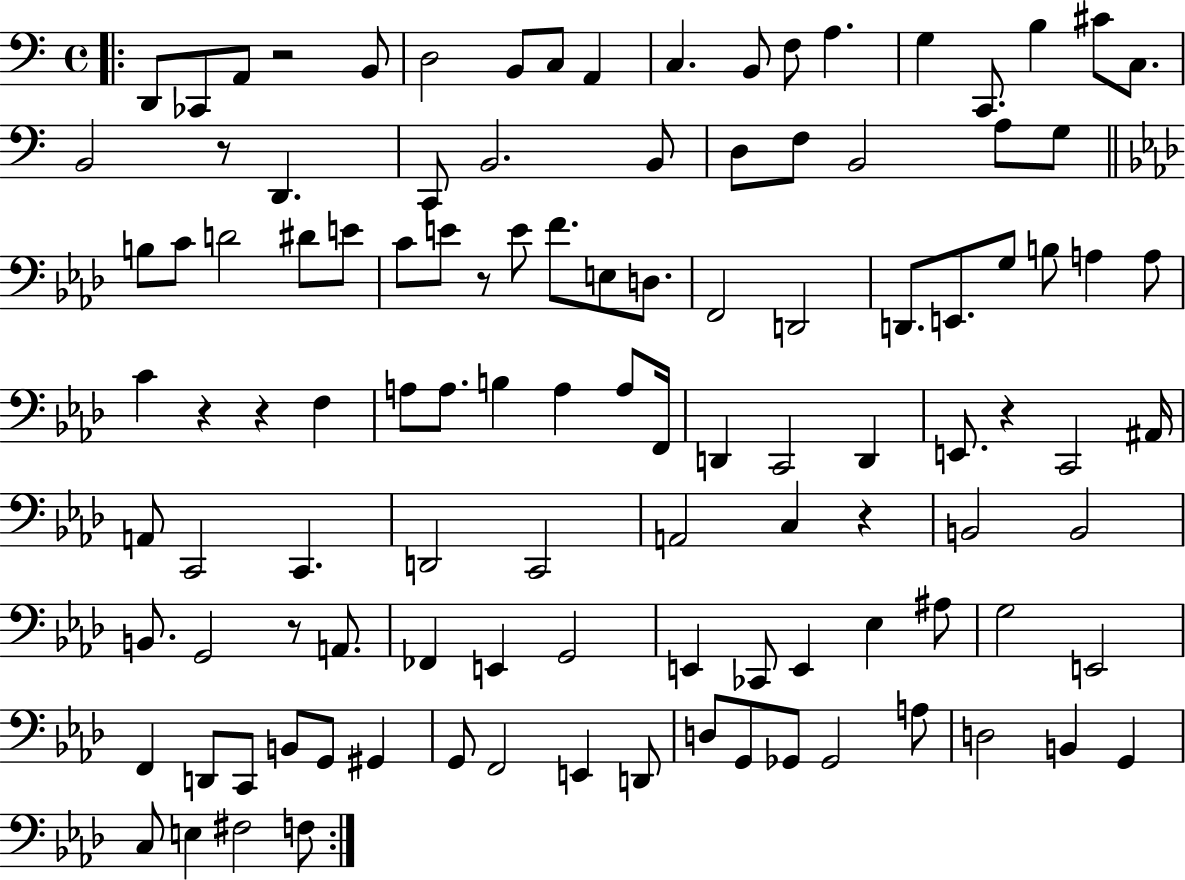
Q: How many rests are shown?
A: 8